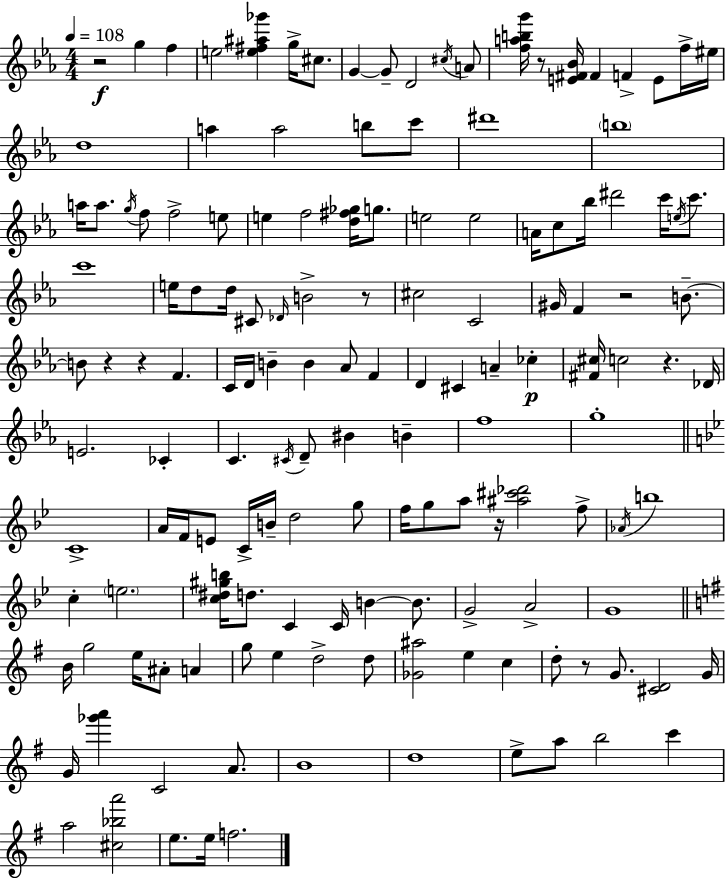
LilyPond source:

{
  \clef treble
  \numericTimeSignature
  \time 4/4
  \key ees \major
  \tempo 4 = 108
  r2\f g''4 f''4 | e''2 <e'' fis'' ais'' ges'''>4 g''16-> cis''8. | g'4~ g'8-- d'2 \acciaccatura { cis''16 } a'8 | <f'' a'' b'' g'''>16 r8 <e' fis' bes'>16 fis'4 f'4-> e'8 f''16-> eis''16 | \break d''1 | a''4 a''2 b''8 c'''8 | dis'''1 | \parenthesize b''1 | \break a''16 a''8. \acciaccatura { g''16 } f''8 f''2-> e''8 | e''4 f''2 <d'' fis'' ges''>16 g''8. | e''2 e''2 | a'16 c''8 bes''16 dis'''2 c'''16 \acciaccatura { e''16 } c'''8. | \break c'''1 | e''16 d''8 d''16 cis'8 \grace { des'16 } b'2-> r8 | cis''2 c'2 | gis'16 f'4 r2 b'8.--~ | \break b'8 r4 r4 f'4. | c'16 d'16 b'4-- b'4 aes'8 f'4 | d'4 cis'4 a'4-- ces''4-.\p | <fis' cis''>16 c''2 r4. des'16 | \break e'2. ces'4-. | c'4. \acciaccatura { cis'16 } d'8-- bis'4 b'4-- | f''1 | g''1-. | \break \bar "||" \break \key g \minor c'1-> | a'16 f'16 e'8 c'16-> b'16-- d''2 g''8 | f''16 g''8 a''8 r16 <ais'' cis''' des'''>2 f''8-> | \acciaccatura { aes'16 } b''1 | \break c''4-. \parenthesize e''2. | <c'' dis'' gis'' b''>16 d''8. c'4 c'16 b'4~ b'8. | g'2-> a'2-> | g'1 | \break \bar "||" \break \key g \major b'16 g''2 e''16 ais'8-. a'4 | g''8 e''4 d''2-> d''8 | <ges' ais''>2 e''4 c''4 | d''8-. r8 g'8. <cis' d'>2 g'16 | \break g'16 <ges''' a'''>4 c'2 a'8. | b'1 | d''1 | e''8-> a''8 b''2 c'''4 | \break a''2 <cis'' bes'' a'''>2 | e''8. e''16 f''2. | \bar "|."
}